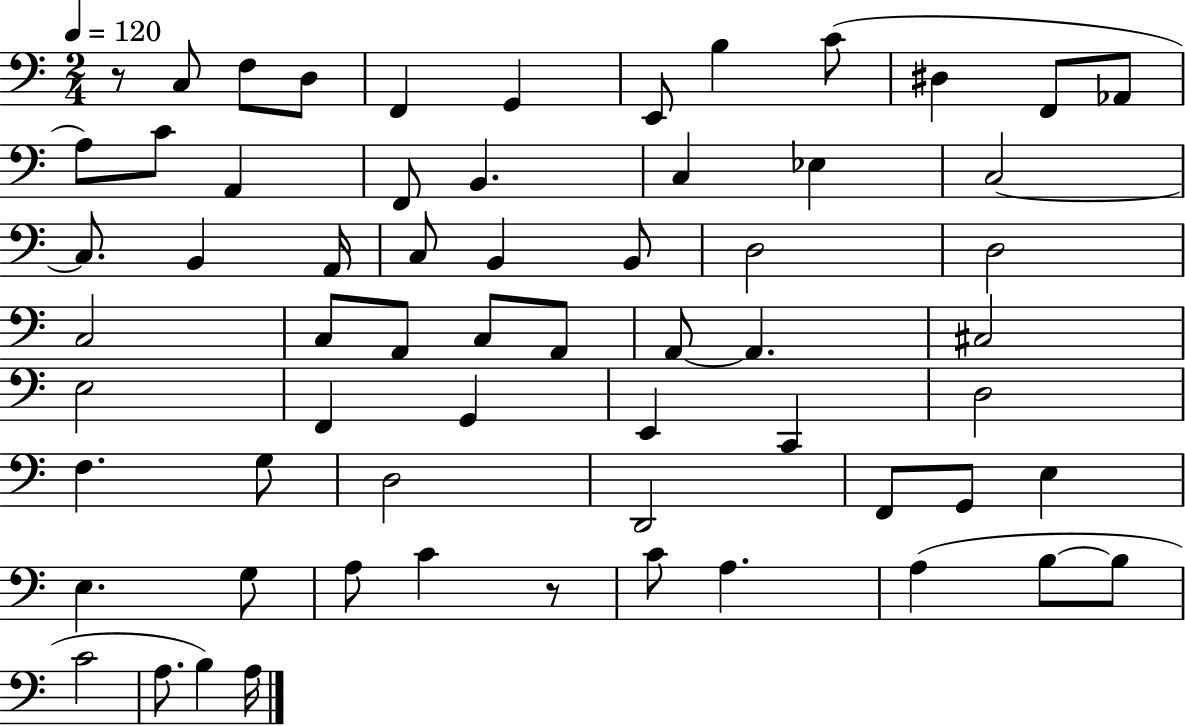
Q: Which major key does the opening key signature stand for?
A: C major